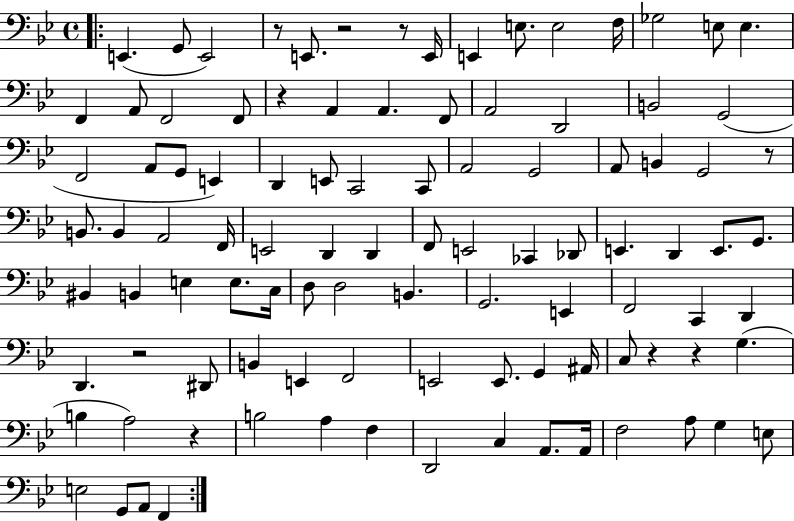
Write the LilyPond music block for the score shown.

{
  \clef bass
  \time 4/4
  \defaultTimeSignature
  \key bes \major
  \repeat volta 2 { \bar ".|:" e,4.( g,8 e,2) | r8 e,8. r2 r8 e,16 | e,4 e8. e2 f16 | ges2 e8 e4. | \break f,4 a,8 f,2 f,8 | r4 a,4 a,4. f,8 | a,2 d,2 | b,2 g,2( | \break f,2 a,8 g,8 e,4) | d,4 e,8 c,2 c,8 | a,2 g,2 | a,8 b,4 g,2 r8 | \break b,8. b,4 a,2 f,16 | e,2 d,4 d,4 | f,8 e,2 ces,4 des,8 | e,4. d,4 e,8. g,8. | \break bis,4 b,4 e4 e8. c16 | d8 d2 b,4. | g,2. e,4 | f,2 c,4 d,4 | \break d,4. r2 dis,8 | b,4 e,4 f,2 | e,2 e,8. g,4 ais,16 | c8 r4 r4 g4.( | \break b4 a2) r4 | b2 a4 f4 | d,2 c4 a,8. a,16 | f2 a8 g4 e8 | \break e2 g,8 a,8 f,4 | }
}